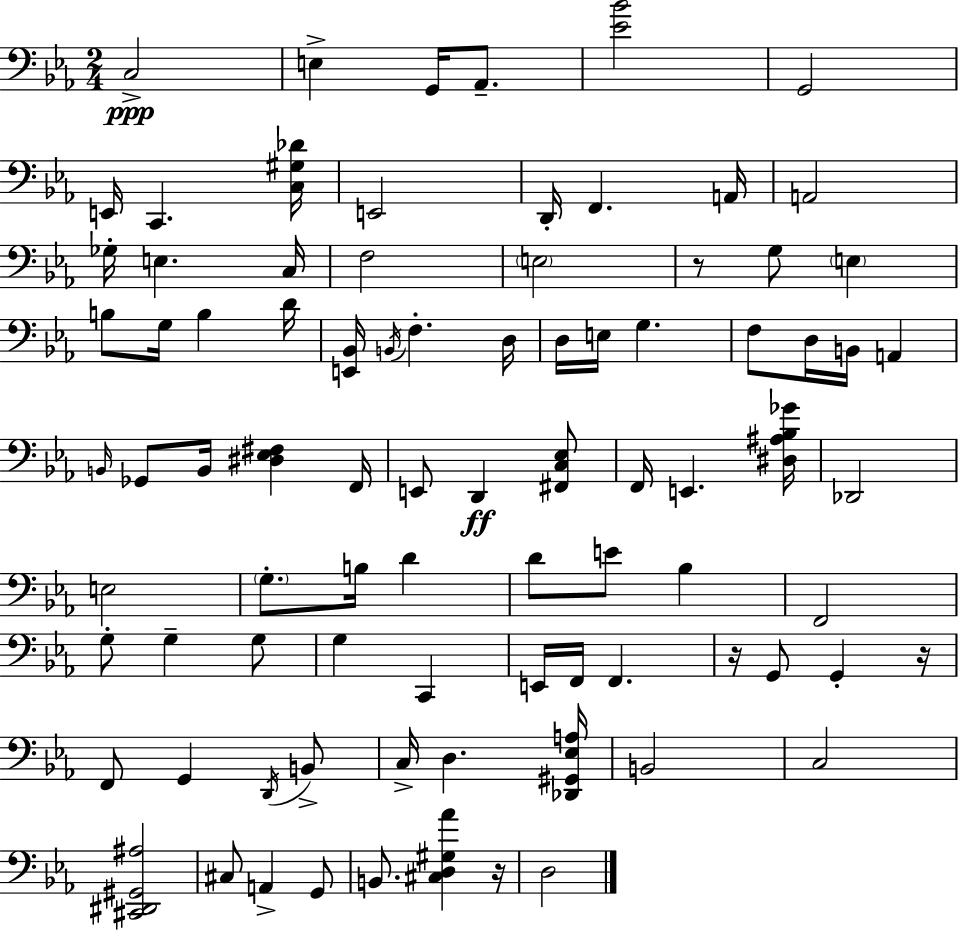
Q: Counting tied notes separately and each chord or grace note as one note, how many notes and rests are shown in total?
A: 86